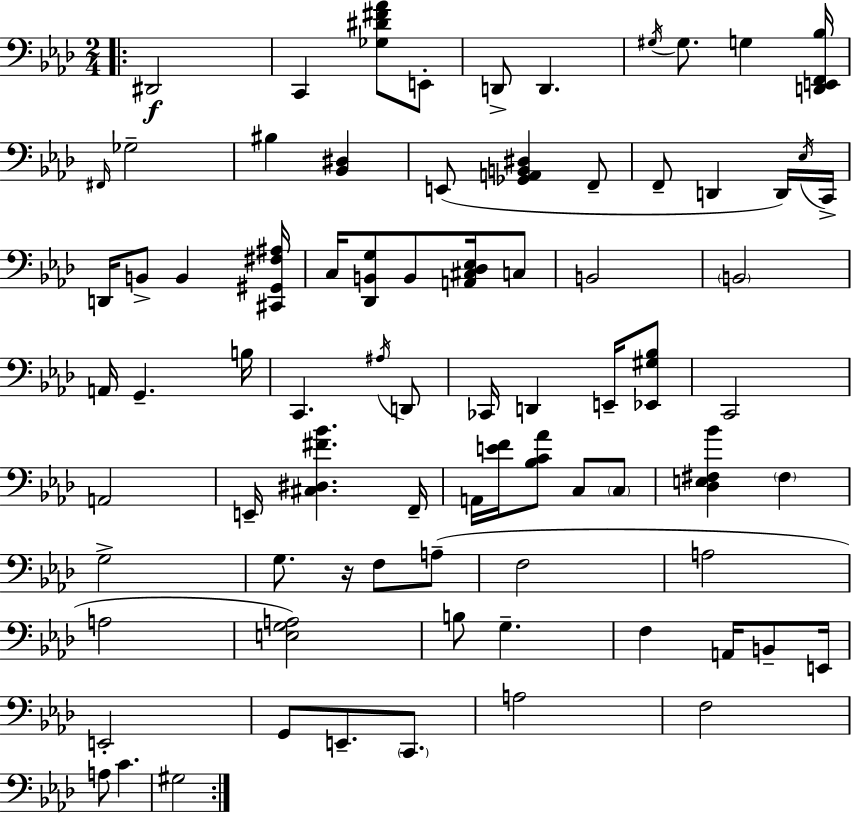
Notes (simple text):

D#2/h C2/q [Gb3,D#4,F#4,Ab4]/e E2/e D2/e D2/q. {G#3/s} G#3/e. G3/q [D2,E2,F2,Bb3]/s {F#2/s} Gb3/h B#3/q [Bb2,D#3]/q E2/e [Gb2,A2,B2,D#3]/q F2/e F2/e D2/q D2/s {Eb3/s} C2/s D2/s B2/e B2/q [C#2,G#2,F#3,A#3]/s C3/s [Db2,B2,G3]/e B2/e [A2,C#3,Db3,Eb3]/s C3/e B2/h B2/h A2/s G2/q. B3/s C2/q. {A#3/s} D2/e Cb2/s D2/q E2/s [Eb2,G#3,Bb3]/e C2/h A2/h E2/s [C#3,D#3,F#4,Bb4]/q. F2/s A2/s [E4,F4]/s [Bb3,C4,Ab4]/e C3/e C3/e [Db3,E3,F#3,Bb4]/q F#3/q G3/h G3/e. R/s F3/e A3/e F3/h A3/h A3/h [E3,G3,A3]/h B3/e G3/q. F3/q A2/s B2/e E2/s E2/h G2/e E2/e. C2/e. A3/h F3/h A3/e C4/q. G#3/h